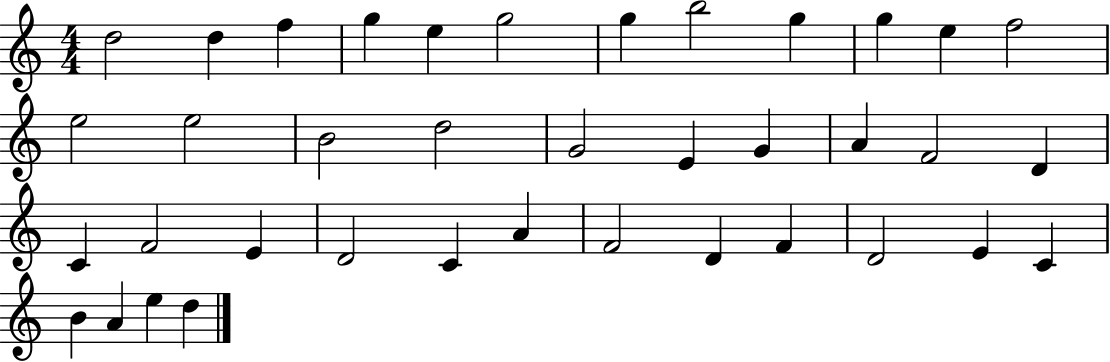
X:1
T:
M:4/4
L:1/8
K:C
d4 d2 f2 | g2 e2 g4 | g2 b4 g2 | g2 e2 f4 |
e4 e4 | B4 d4 | G4 E2 G2 | A2 F4 D2 |
C2 F4 E2 | D4 C2 A2 | F4 D2 F2 | D4 E2 C2 |
B2 A2 e2 d2 |]